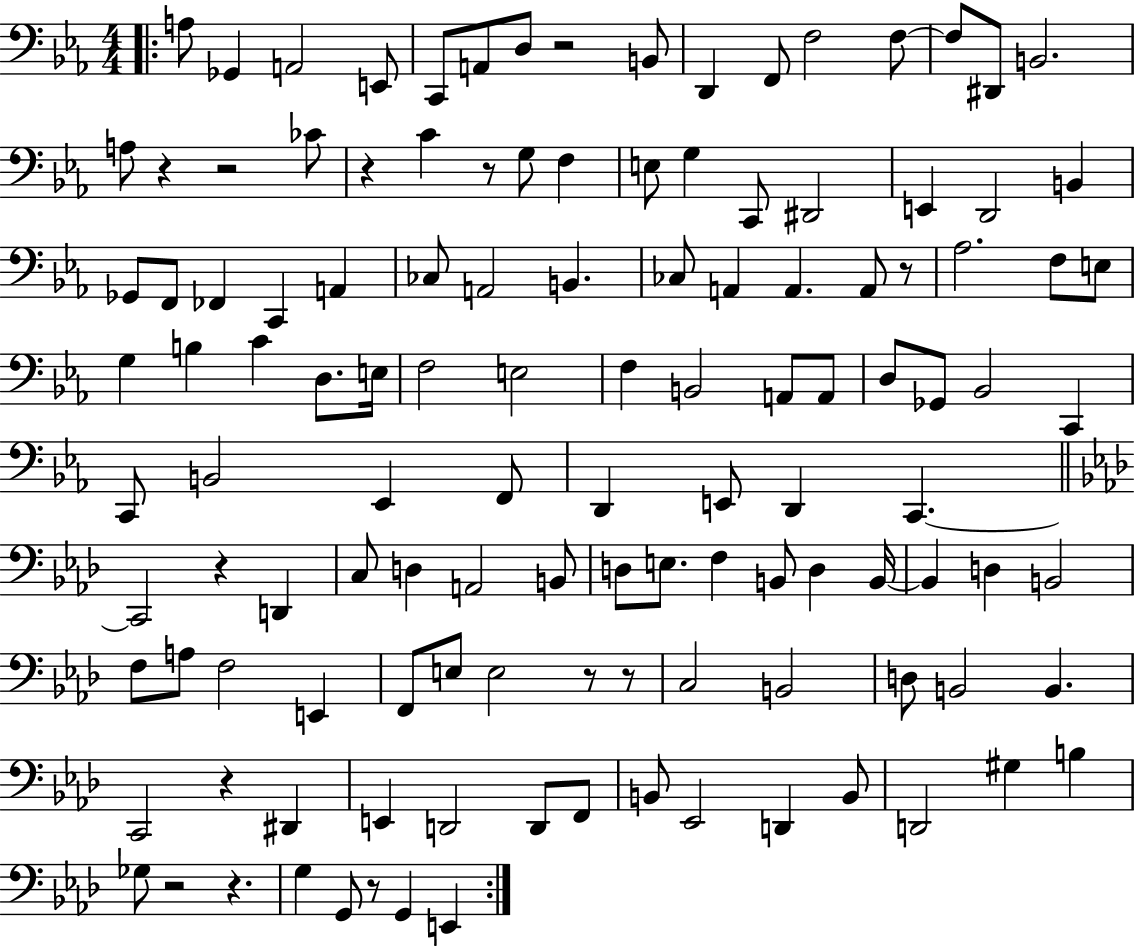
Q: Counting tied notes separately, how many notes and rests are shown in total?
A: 123